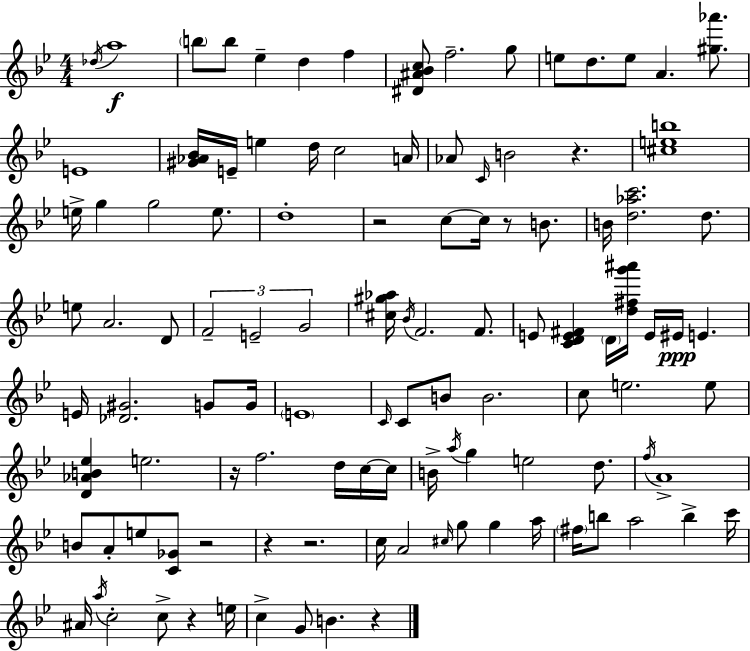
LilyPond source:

{
  \clef treble
  \numericTimeSignature
  \time 4/4
  \key g \minor
  \acciaccatura { des''16 }\f a''1 | \parenthesize b''8 b''8 ees''4-- d''4 f''4 | <dis' ais' bes' c''>8 f''2.-- g''8 | e''8 d''8. e''8 a'4. <gis'' aes'''>8. | \break e'1 | <gis' aes' bes'>16 e'16-- e''4 d''16 c''2 a'16 | aes'8 \grace { c'16 } b'2 r4. | <cis'' e'' b''>1 | \break e''16-> g''4 g''2 e''8. | d''1-. | r2 c''8~ c''16 r8 b'8. | b'16 <d'' aes'' c'''>2. d''8. | \break e''8 a'2. d'8 | \tuplet 3/2 { f'2-- e'2-- g'2 } | <cis'' gis'' aes''>16 \acciaccatura { bes'16 } f'2. f'8. | e'8 <c' d' e' fis'>4 \parenthesize d'16 <d'' fis'' g''' ais'''>16 e'16 eis'16\ppp e'4. | \break e'16 <des' gis'>2. g'8 g'16 | \parenthesize e'1 | \grace { c'16 } c'8 b'8 b'2. | c''8 e''2. e''8 | \break <d' aes' b' ees''>4 e''2. | r16 f''2. d''16 c''16~ c''16 | b'16-> \acciaccatura { a''16 } g''4 e''2 d''8. | \acciaccatura { f''16 } a'1-> | \break b'8 a'8-. e''8 <c' ges'>8 r2 | r4 r2. | c''16 a'2 \grace { cis''16 } g''8 g''4 a''16 | \parenthesize fis''16 b''8 a''2 b''4-> c'''16 | \break ais'16 \acciaccatura { a''16 } c''2-. c''8-> r4 e''16 | c''4-> g'8 b'4. r4 | \bar "|."
}